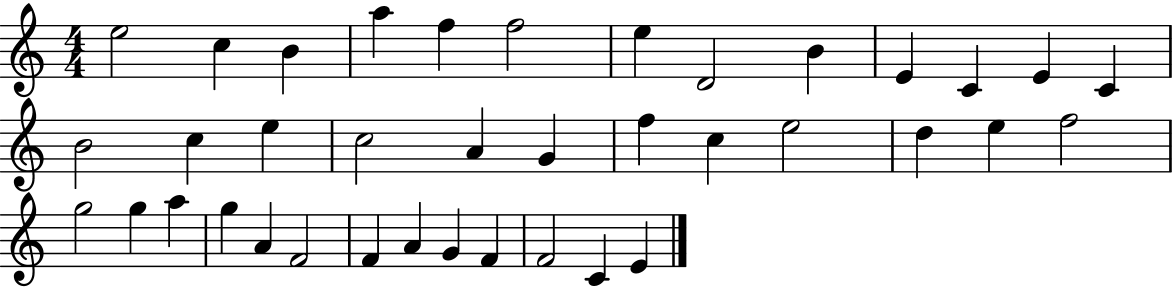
E5/h C5/q B4/q A5/q F5/q F5/h E5/q D4/h B4/q E4/q C4/q E4/q C4/q B4/h C5/q E5/q C5/h A4/q G4/q F5/q C5/q E5/h D5/q E5/q F5/h G5/h G5/q A5/q G5/q A4/q F4/h F4/q A4/q G4/q F4/q F4/h C4/q E4/q